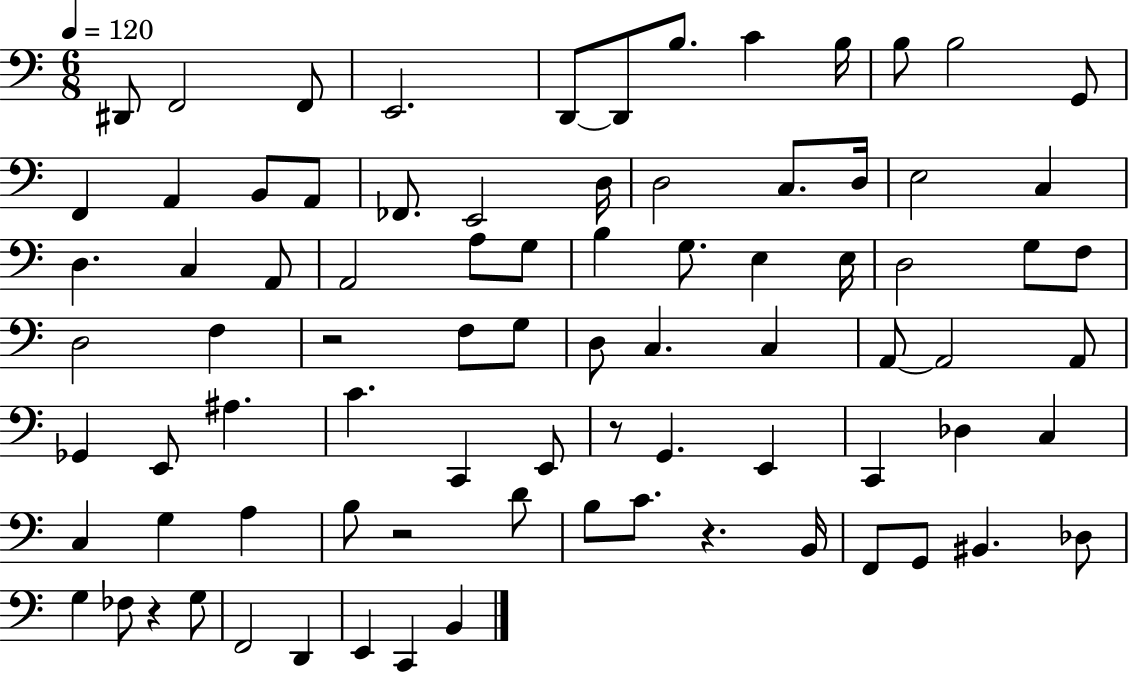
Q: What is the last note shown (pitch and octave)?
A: B2